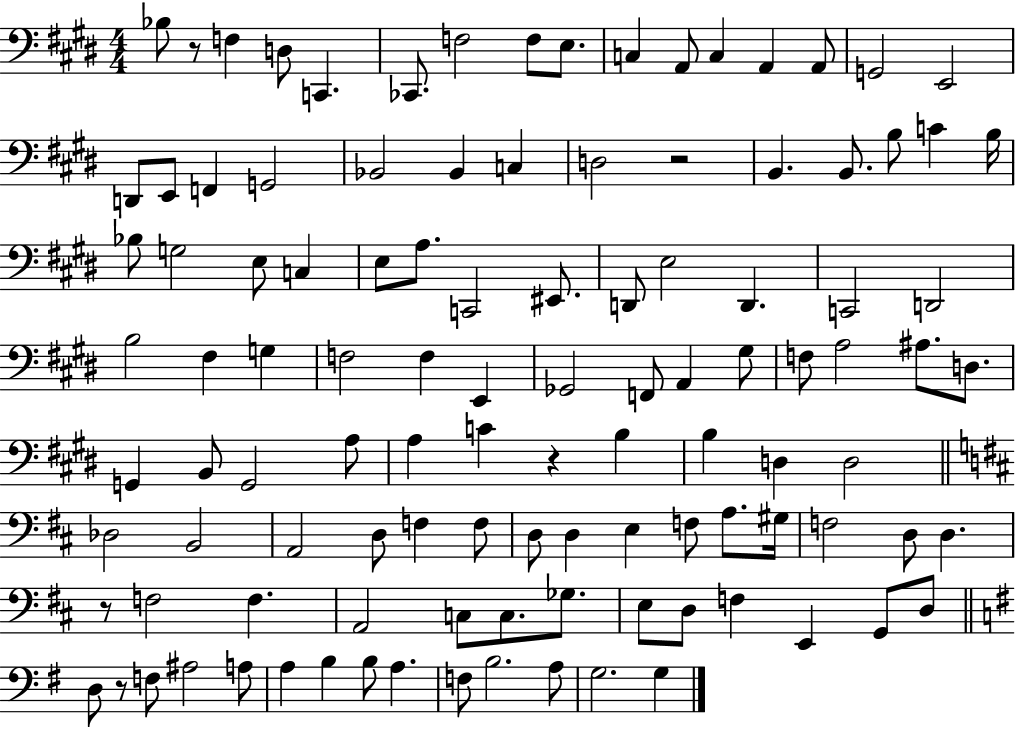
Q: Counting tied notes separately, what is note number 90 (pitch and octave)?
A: E2